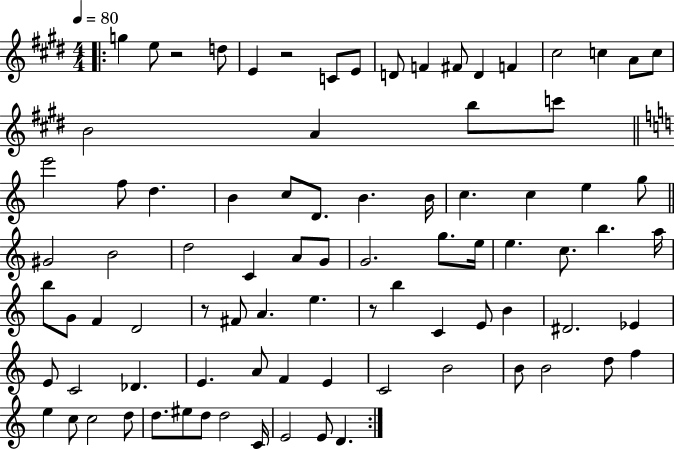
X:1
T:
M:4/4
L:1/8
Q:1/4=80
K:E
|: =g2 e z4 =d | E2 z4 =C E | =D =F2 ^F =D2 =F2 | c4 =c2 A =c |
B4 A2 b =c' ||
K:Am
e'4 f d3 | B2 c D3/2 B3 B/2 | c3 c2 e2 g ||
K:C
^G4 B4 | d4 C2 A G | G6 g3/2 e/2 | e3 c3/2 b3 a/2 |
b G F2 D4 | z ^F A3 e3 | z b2 C2 E B2 | ^D6 _E2 |
E C4 _D3 | E3 A F2 E2 | C4 B4 | B B4 d f2 |
e2 c c4 d | d3/2 ^e d d4 C/2 | E4 E D3 :|